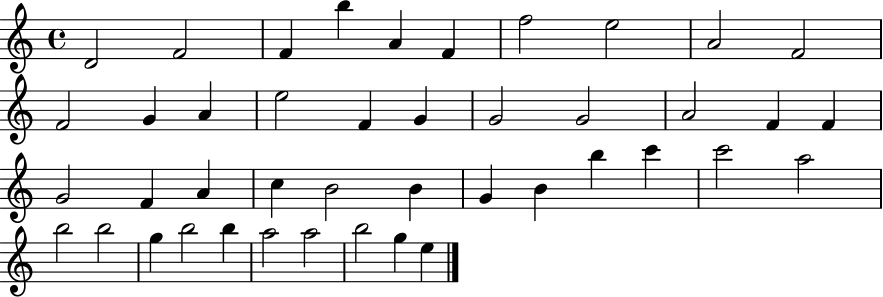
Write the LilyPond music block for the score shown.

{
  \clef treble
  \time 4/4
  \defaultTimeSignature
  \key c \major
  d'2 f'2 | f'4 b''4 a'4 f'4 | f''2 e''2 | a'2 f'2 | \break f'2 g'4 a'4 | e''2 f'4 g'4 | g'2 g'2 | a'2 f'4 f'4 | \break g'2 f'4 a'4 | c''4 b'2 b'4 | g'4 b'4 b''4 c'''4 | c'''2 a''2 | \break b''2 b''2 | g''4 b''2 b''4 | a''2 a''2 | b''2 g''4 e''4 | \break \bar "|."
}